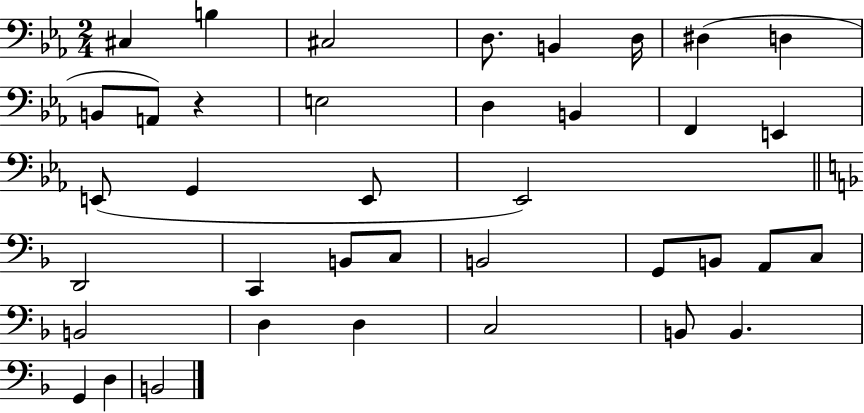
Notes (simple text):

C#3/q B3/q C#3/h D3/e. B2/q D3/s D#3/q D3/q B2/e A2/e R/q E3/h D3/q B2/q F2/q E2/q E2/e G2/q E2/e Eb2/h D2/h C2/q B2/e C3/e B2/h G2/e B2/e A2/e C3/e B2/h D3/q D3/q C3/h B2/e B2/q. G2/q D3/q B2/h